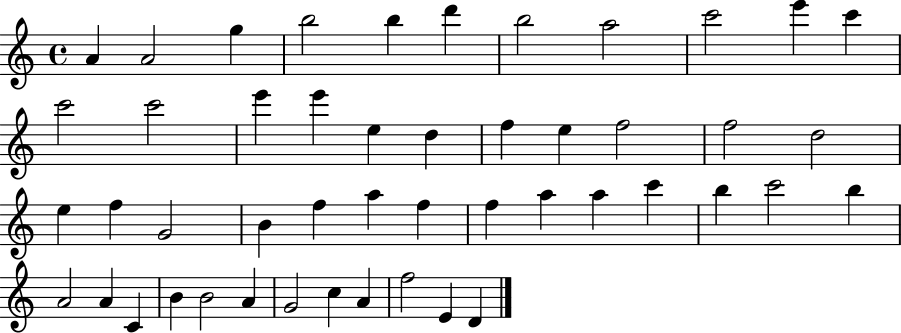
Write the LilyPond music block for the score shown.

{
  \clef treble
  \time 4/4
  \defaultTimeSignature
  \key c \major
  a'4 a'2 g''4 | b''2 b''4 d'''4 | b''2 a''2 | c'''2 e'''4 c'''4 | \break c'''2 c'''2 | e'''4 e'''4 e''4 d''4 | f''4 e''4 f''2 | f''2 d''2 | \break e''4 f''4 g'2 | b'4 f''4 a''4 f''4 | f''4 a''4 a''4 c'''4 | b''4 c'''2 b''4 | \break a'2 a'4 c'4 | b'4 b'2 a'4 | g'2 c''4 a'4 | f''2 e'4 d'4 | \break \bar "|."
}